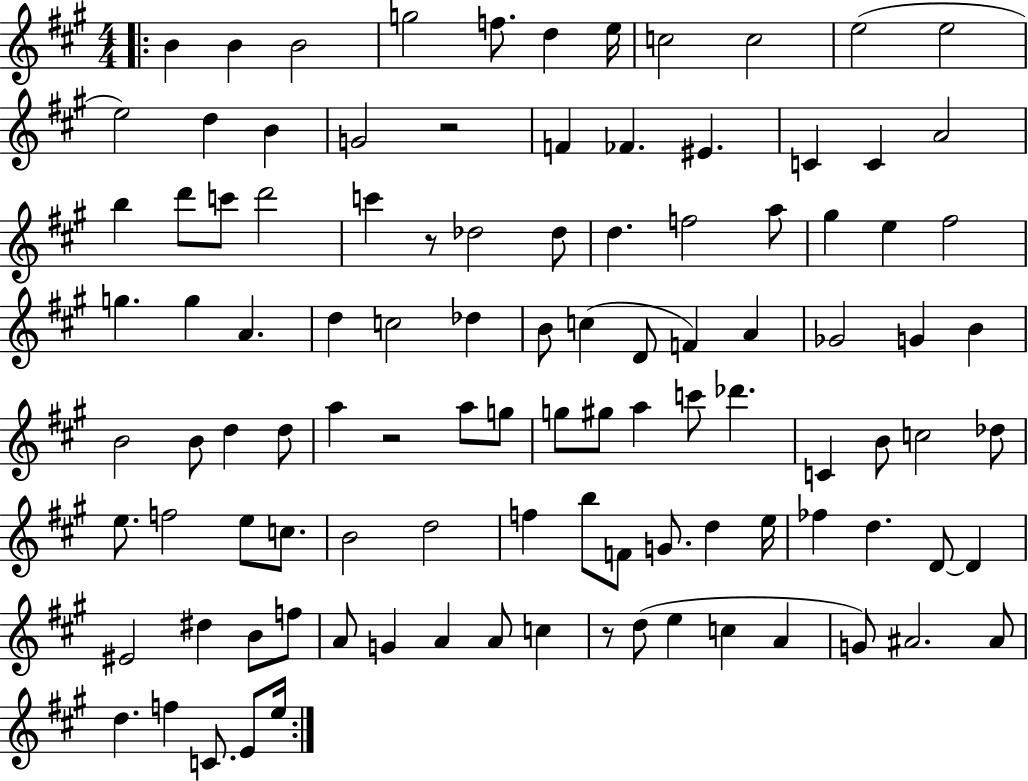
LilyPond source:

{
  \clef treble
  \numericTimeSignature
  \time 4/4
  \key a \major
  \repeat volta 2 { \bar ".|:" b'4 b'4 b'2 | g''2 f''8. d''4 e''16 | c''2 c''2 | e''2( e''2 | \break e''2) d''4 b'4 | g'2 r2 | f'4 fes'4. eis'4. | c'4 c'4 a'2 | \break b''4 d'''8 c'''8 d'''2 | c'''4 r8 des''2 des''8 | d''4. f''2 a''8 | gis''4 e''4 fis''2 | \break g''4. g''4 a'4. | d''4 c''2 des''4 | b'8 c''4( d'8 f'4) a'4 | ges'2 g'4 b'4 | \break b'2 b'8 d''4 d''8 | a''4 r2 a''8 g''8 | g''8 gis''8 a''4 c'''8 des'''4. | c'4 b'8 c''2 des''8 | \break e''8. f''2 e''8 c''8. | b'2 d''2 | f''4 b''8 f'8 g'8. d''4 e''16 | fes''4 d''4. d'8~ d'4 | \break eis'2 dis''4 b'8 f''8 | a'8 g'4 a'4 a'8 c''4 | r8 d''8( e''4 c''4 a'4 | g'8) ais'2. ais'8 | \break d''4. f''4 c'8. e'8 e''16 | }
}